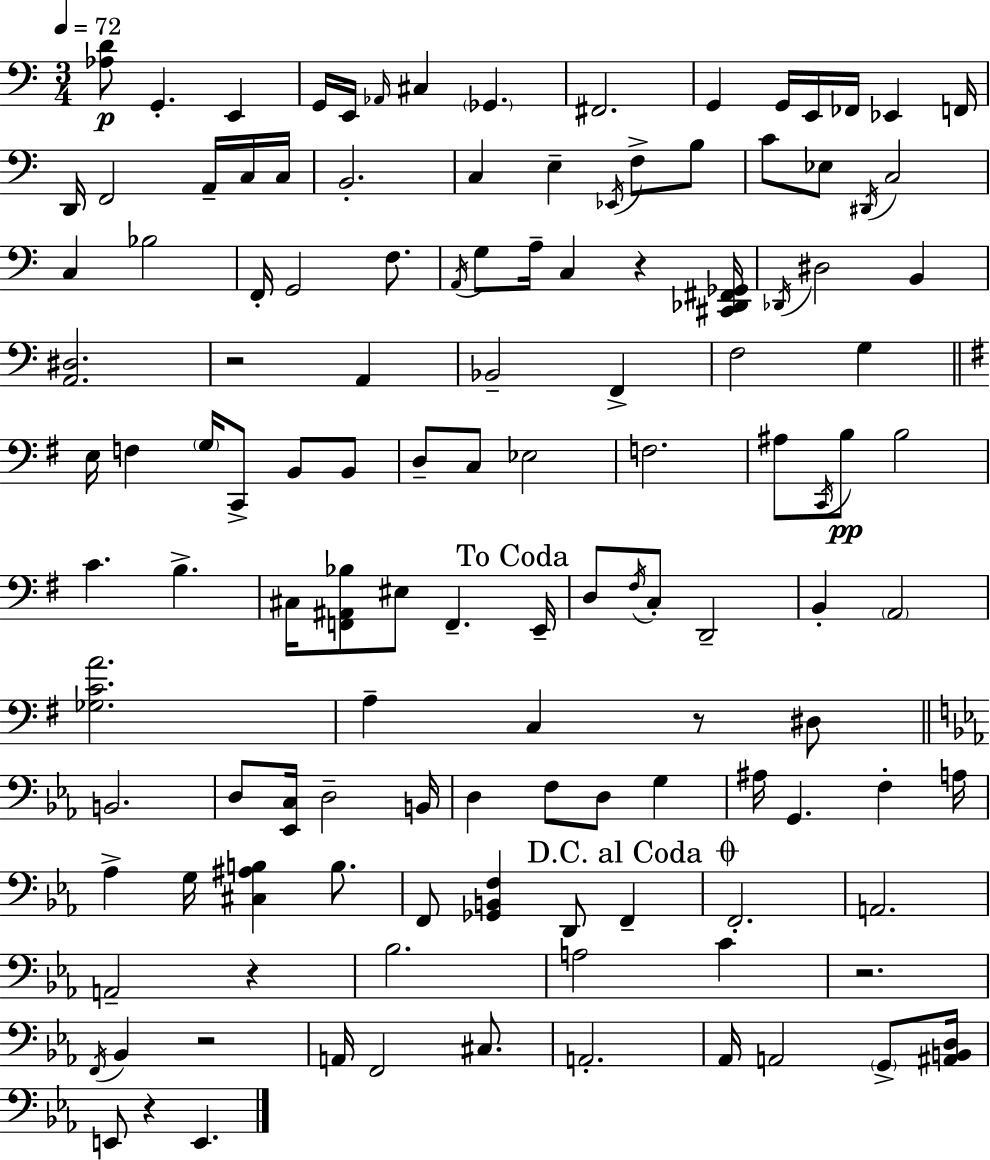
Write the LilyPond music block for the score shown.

{
  \clef bass
  \numericTimeSignature
  \time 3/4
  \key c \major
  \tempo 4 = 72
  <aes d'>8\p g,4.-. e,4 | g,16 e,16 \grace { aes,16 } cis4 \parenthesize ges,4. | fis,2. | g,4 g,16 e,16 fes,16 ees,4 f,16 | \break d,16 f,2 a,16-- c16 c16 | b,2.-. | c4 e4-- \acciaccatura { ees,16 } f8-> b8 | c'8 ees8 \acciaccatura { dis,16 } c2 | \break c4 bes2 | f,16-. g,2 f8. | \acciaccatura { a,16 } g8 a16-- c4 r4 <cis, des, fis, ges,>16 | \acciaccatura { des,16 } dis2 b,4 | \break <a, dis>2. | r2 a,4 | bes,2-- f,4-> | f2 g4 | \break \bar "||" \break \key e \minor e16 f4 \parenthesize g16 c,8-> b,8 b,8 | d8-- c8 ees2 | f2. | ais8 \acciaccatura { c,16 } b8\pp b2 | \break c'4. b4.-> | cis16 <f, ais, bes>8 eis8 f,4.-- e,16-- | \once \override Score.RehearsalMark.break-visibility = #begin-of-line-invisible \once \override Score.RehearsalMark.self-alignment-X = #RIGHT \mark "To Coda" d8 \acciaccatura { fis16 } c8-. d,2-- | b,4-. \parenthesize a,2 | \break <ges c' a'>2. | a4-- c4 r8 dis8 | \bar "||" \break \key ees \major b,2. | d8 <ees, c>16 d2-- b,16 | d4 f8 d8 g4 | ais16 g,4. f4-. a16 | \break aes4-> g16 <cis ais b>4 b8. | f,8 <ges, b, f>4 d,8 f,4-- | \once \override Score.RehearsalMark.break-visibility = #begin-of-line-invisible \once \override Score.RehearsalMark.self-alignment-X = #RIGHT \mark "D.C. al Coda" <>^\markup { \musicglyph "scripts.coda" } f,2.-. | a,2. | \break a,2-- r4 | bes2. | a2 c'4 | r2. | \break \acciaccatura { f,16 } bes,4 r2 | a,16 f,2 cis8. | a,2.-. | aes,16 a,2 \parenthesize g,8-> <ais, b, d>16 | \break e,8 r4 e,4. | \bar "|."
}